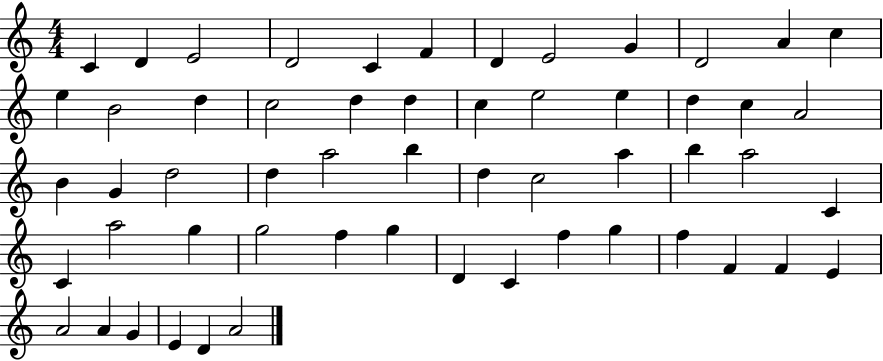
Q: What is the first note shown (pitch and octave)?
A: C4